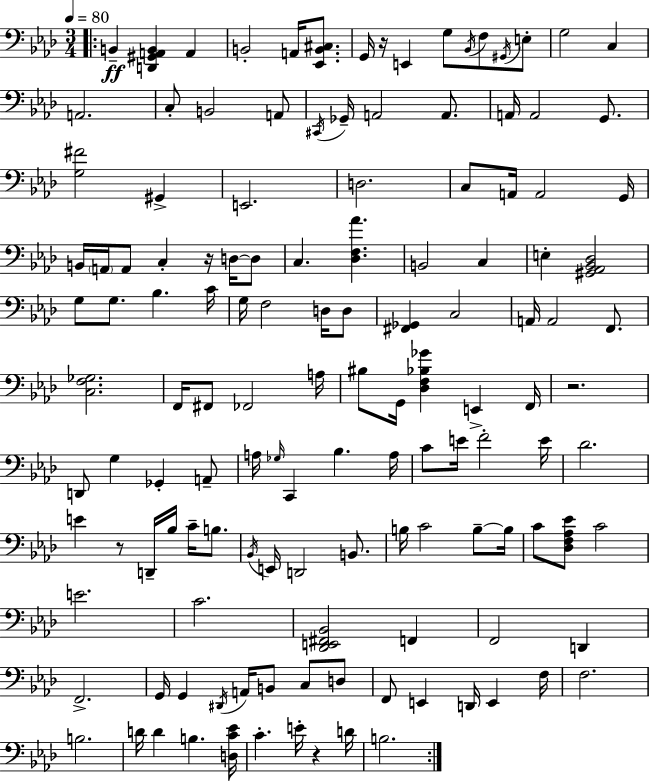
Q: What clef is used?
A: bass